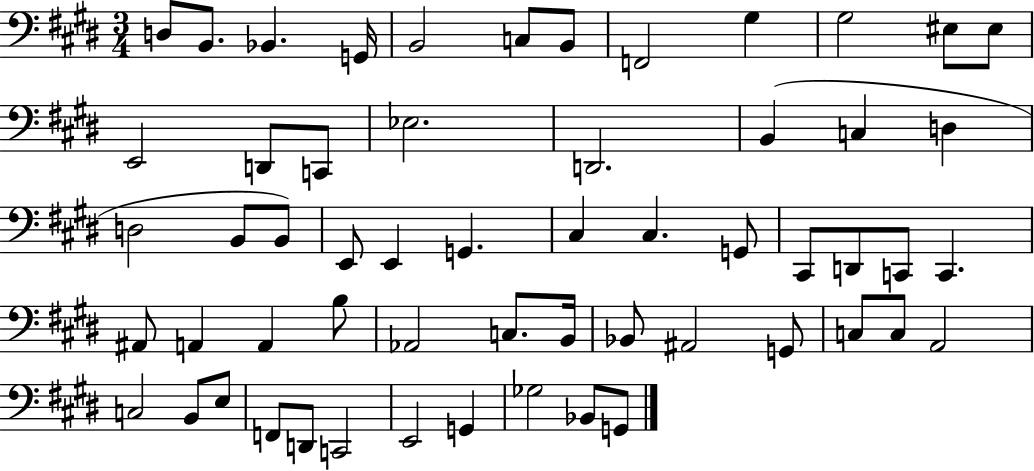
{
  \clef bass
  \numericTimeSignature
  \time 3/4
  \key e \major
  d8 b,8. bes,4. g,16 | b,2 c8 b,8 | f,2 gis4 | gis2 eis8 eis8 | \break e,2 d,8 c,8 | ees2. | d,2. | b,4( c4 d4 | \break d2 b,8 b,8) | e,8 e,4 g,4. | cis4 cis4. g,8 | cis,8 d,8 c,8 c,4. | \break ais,8 a,4 a,4 b8 | aes,2 c8. b,16 | bes,8 ais,2 g,8 | c8 c8 a,2 | \break c2 b,8 e8 | f,8 d,8 c,2 | e,2 g,4 | ges2 bes,8 g,8 | \break \bar "|."
}